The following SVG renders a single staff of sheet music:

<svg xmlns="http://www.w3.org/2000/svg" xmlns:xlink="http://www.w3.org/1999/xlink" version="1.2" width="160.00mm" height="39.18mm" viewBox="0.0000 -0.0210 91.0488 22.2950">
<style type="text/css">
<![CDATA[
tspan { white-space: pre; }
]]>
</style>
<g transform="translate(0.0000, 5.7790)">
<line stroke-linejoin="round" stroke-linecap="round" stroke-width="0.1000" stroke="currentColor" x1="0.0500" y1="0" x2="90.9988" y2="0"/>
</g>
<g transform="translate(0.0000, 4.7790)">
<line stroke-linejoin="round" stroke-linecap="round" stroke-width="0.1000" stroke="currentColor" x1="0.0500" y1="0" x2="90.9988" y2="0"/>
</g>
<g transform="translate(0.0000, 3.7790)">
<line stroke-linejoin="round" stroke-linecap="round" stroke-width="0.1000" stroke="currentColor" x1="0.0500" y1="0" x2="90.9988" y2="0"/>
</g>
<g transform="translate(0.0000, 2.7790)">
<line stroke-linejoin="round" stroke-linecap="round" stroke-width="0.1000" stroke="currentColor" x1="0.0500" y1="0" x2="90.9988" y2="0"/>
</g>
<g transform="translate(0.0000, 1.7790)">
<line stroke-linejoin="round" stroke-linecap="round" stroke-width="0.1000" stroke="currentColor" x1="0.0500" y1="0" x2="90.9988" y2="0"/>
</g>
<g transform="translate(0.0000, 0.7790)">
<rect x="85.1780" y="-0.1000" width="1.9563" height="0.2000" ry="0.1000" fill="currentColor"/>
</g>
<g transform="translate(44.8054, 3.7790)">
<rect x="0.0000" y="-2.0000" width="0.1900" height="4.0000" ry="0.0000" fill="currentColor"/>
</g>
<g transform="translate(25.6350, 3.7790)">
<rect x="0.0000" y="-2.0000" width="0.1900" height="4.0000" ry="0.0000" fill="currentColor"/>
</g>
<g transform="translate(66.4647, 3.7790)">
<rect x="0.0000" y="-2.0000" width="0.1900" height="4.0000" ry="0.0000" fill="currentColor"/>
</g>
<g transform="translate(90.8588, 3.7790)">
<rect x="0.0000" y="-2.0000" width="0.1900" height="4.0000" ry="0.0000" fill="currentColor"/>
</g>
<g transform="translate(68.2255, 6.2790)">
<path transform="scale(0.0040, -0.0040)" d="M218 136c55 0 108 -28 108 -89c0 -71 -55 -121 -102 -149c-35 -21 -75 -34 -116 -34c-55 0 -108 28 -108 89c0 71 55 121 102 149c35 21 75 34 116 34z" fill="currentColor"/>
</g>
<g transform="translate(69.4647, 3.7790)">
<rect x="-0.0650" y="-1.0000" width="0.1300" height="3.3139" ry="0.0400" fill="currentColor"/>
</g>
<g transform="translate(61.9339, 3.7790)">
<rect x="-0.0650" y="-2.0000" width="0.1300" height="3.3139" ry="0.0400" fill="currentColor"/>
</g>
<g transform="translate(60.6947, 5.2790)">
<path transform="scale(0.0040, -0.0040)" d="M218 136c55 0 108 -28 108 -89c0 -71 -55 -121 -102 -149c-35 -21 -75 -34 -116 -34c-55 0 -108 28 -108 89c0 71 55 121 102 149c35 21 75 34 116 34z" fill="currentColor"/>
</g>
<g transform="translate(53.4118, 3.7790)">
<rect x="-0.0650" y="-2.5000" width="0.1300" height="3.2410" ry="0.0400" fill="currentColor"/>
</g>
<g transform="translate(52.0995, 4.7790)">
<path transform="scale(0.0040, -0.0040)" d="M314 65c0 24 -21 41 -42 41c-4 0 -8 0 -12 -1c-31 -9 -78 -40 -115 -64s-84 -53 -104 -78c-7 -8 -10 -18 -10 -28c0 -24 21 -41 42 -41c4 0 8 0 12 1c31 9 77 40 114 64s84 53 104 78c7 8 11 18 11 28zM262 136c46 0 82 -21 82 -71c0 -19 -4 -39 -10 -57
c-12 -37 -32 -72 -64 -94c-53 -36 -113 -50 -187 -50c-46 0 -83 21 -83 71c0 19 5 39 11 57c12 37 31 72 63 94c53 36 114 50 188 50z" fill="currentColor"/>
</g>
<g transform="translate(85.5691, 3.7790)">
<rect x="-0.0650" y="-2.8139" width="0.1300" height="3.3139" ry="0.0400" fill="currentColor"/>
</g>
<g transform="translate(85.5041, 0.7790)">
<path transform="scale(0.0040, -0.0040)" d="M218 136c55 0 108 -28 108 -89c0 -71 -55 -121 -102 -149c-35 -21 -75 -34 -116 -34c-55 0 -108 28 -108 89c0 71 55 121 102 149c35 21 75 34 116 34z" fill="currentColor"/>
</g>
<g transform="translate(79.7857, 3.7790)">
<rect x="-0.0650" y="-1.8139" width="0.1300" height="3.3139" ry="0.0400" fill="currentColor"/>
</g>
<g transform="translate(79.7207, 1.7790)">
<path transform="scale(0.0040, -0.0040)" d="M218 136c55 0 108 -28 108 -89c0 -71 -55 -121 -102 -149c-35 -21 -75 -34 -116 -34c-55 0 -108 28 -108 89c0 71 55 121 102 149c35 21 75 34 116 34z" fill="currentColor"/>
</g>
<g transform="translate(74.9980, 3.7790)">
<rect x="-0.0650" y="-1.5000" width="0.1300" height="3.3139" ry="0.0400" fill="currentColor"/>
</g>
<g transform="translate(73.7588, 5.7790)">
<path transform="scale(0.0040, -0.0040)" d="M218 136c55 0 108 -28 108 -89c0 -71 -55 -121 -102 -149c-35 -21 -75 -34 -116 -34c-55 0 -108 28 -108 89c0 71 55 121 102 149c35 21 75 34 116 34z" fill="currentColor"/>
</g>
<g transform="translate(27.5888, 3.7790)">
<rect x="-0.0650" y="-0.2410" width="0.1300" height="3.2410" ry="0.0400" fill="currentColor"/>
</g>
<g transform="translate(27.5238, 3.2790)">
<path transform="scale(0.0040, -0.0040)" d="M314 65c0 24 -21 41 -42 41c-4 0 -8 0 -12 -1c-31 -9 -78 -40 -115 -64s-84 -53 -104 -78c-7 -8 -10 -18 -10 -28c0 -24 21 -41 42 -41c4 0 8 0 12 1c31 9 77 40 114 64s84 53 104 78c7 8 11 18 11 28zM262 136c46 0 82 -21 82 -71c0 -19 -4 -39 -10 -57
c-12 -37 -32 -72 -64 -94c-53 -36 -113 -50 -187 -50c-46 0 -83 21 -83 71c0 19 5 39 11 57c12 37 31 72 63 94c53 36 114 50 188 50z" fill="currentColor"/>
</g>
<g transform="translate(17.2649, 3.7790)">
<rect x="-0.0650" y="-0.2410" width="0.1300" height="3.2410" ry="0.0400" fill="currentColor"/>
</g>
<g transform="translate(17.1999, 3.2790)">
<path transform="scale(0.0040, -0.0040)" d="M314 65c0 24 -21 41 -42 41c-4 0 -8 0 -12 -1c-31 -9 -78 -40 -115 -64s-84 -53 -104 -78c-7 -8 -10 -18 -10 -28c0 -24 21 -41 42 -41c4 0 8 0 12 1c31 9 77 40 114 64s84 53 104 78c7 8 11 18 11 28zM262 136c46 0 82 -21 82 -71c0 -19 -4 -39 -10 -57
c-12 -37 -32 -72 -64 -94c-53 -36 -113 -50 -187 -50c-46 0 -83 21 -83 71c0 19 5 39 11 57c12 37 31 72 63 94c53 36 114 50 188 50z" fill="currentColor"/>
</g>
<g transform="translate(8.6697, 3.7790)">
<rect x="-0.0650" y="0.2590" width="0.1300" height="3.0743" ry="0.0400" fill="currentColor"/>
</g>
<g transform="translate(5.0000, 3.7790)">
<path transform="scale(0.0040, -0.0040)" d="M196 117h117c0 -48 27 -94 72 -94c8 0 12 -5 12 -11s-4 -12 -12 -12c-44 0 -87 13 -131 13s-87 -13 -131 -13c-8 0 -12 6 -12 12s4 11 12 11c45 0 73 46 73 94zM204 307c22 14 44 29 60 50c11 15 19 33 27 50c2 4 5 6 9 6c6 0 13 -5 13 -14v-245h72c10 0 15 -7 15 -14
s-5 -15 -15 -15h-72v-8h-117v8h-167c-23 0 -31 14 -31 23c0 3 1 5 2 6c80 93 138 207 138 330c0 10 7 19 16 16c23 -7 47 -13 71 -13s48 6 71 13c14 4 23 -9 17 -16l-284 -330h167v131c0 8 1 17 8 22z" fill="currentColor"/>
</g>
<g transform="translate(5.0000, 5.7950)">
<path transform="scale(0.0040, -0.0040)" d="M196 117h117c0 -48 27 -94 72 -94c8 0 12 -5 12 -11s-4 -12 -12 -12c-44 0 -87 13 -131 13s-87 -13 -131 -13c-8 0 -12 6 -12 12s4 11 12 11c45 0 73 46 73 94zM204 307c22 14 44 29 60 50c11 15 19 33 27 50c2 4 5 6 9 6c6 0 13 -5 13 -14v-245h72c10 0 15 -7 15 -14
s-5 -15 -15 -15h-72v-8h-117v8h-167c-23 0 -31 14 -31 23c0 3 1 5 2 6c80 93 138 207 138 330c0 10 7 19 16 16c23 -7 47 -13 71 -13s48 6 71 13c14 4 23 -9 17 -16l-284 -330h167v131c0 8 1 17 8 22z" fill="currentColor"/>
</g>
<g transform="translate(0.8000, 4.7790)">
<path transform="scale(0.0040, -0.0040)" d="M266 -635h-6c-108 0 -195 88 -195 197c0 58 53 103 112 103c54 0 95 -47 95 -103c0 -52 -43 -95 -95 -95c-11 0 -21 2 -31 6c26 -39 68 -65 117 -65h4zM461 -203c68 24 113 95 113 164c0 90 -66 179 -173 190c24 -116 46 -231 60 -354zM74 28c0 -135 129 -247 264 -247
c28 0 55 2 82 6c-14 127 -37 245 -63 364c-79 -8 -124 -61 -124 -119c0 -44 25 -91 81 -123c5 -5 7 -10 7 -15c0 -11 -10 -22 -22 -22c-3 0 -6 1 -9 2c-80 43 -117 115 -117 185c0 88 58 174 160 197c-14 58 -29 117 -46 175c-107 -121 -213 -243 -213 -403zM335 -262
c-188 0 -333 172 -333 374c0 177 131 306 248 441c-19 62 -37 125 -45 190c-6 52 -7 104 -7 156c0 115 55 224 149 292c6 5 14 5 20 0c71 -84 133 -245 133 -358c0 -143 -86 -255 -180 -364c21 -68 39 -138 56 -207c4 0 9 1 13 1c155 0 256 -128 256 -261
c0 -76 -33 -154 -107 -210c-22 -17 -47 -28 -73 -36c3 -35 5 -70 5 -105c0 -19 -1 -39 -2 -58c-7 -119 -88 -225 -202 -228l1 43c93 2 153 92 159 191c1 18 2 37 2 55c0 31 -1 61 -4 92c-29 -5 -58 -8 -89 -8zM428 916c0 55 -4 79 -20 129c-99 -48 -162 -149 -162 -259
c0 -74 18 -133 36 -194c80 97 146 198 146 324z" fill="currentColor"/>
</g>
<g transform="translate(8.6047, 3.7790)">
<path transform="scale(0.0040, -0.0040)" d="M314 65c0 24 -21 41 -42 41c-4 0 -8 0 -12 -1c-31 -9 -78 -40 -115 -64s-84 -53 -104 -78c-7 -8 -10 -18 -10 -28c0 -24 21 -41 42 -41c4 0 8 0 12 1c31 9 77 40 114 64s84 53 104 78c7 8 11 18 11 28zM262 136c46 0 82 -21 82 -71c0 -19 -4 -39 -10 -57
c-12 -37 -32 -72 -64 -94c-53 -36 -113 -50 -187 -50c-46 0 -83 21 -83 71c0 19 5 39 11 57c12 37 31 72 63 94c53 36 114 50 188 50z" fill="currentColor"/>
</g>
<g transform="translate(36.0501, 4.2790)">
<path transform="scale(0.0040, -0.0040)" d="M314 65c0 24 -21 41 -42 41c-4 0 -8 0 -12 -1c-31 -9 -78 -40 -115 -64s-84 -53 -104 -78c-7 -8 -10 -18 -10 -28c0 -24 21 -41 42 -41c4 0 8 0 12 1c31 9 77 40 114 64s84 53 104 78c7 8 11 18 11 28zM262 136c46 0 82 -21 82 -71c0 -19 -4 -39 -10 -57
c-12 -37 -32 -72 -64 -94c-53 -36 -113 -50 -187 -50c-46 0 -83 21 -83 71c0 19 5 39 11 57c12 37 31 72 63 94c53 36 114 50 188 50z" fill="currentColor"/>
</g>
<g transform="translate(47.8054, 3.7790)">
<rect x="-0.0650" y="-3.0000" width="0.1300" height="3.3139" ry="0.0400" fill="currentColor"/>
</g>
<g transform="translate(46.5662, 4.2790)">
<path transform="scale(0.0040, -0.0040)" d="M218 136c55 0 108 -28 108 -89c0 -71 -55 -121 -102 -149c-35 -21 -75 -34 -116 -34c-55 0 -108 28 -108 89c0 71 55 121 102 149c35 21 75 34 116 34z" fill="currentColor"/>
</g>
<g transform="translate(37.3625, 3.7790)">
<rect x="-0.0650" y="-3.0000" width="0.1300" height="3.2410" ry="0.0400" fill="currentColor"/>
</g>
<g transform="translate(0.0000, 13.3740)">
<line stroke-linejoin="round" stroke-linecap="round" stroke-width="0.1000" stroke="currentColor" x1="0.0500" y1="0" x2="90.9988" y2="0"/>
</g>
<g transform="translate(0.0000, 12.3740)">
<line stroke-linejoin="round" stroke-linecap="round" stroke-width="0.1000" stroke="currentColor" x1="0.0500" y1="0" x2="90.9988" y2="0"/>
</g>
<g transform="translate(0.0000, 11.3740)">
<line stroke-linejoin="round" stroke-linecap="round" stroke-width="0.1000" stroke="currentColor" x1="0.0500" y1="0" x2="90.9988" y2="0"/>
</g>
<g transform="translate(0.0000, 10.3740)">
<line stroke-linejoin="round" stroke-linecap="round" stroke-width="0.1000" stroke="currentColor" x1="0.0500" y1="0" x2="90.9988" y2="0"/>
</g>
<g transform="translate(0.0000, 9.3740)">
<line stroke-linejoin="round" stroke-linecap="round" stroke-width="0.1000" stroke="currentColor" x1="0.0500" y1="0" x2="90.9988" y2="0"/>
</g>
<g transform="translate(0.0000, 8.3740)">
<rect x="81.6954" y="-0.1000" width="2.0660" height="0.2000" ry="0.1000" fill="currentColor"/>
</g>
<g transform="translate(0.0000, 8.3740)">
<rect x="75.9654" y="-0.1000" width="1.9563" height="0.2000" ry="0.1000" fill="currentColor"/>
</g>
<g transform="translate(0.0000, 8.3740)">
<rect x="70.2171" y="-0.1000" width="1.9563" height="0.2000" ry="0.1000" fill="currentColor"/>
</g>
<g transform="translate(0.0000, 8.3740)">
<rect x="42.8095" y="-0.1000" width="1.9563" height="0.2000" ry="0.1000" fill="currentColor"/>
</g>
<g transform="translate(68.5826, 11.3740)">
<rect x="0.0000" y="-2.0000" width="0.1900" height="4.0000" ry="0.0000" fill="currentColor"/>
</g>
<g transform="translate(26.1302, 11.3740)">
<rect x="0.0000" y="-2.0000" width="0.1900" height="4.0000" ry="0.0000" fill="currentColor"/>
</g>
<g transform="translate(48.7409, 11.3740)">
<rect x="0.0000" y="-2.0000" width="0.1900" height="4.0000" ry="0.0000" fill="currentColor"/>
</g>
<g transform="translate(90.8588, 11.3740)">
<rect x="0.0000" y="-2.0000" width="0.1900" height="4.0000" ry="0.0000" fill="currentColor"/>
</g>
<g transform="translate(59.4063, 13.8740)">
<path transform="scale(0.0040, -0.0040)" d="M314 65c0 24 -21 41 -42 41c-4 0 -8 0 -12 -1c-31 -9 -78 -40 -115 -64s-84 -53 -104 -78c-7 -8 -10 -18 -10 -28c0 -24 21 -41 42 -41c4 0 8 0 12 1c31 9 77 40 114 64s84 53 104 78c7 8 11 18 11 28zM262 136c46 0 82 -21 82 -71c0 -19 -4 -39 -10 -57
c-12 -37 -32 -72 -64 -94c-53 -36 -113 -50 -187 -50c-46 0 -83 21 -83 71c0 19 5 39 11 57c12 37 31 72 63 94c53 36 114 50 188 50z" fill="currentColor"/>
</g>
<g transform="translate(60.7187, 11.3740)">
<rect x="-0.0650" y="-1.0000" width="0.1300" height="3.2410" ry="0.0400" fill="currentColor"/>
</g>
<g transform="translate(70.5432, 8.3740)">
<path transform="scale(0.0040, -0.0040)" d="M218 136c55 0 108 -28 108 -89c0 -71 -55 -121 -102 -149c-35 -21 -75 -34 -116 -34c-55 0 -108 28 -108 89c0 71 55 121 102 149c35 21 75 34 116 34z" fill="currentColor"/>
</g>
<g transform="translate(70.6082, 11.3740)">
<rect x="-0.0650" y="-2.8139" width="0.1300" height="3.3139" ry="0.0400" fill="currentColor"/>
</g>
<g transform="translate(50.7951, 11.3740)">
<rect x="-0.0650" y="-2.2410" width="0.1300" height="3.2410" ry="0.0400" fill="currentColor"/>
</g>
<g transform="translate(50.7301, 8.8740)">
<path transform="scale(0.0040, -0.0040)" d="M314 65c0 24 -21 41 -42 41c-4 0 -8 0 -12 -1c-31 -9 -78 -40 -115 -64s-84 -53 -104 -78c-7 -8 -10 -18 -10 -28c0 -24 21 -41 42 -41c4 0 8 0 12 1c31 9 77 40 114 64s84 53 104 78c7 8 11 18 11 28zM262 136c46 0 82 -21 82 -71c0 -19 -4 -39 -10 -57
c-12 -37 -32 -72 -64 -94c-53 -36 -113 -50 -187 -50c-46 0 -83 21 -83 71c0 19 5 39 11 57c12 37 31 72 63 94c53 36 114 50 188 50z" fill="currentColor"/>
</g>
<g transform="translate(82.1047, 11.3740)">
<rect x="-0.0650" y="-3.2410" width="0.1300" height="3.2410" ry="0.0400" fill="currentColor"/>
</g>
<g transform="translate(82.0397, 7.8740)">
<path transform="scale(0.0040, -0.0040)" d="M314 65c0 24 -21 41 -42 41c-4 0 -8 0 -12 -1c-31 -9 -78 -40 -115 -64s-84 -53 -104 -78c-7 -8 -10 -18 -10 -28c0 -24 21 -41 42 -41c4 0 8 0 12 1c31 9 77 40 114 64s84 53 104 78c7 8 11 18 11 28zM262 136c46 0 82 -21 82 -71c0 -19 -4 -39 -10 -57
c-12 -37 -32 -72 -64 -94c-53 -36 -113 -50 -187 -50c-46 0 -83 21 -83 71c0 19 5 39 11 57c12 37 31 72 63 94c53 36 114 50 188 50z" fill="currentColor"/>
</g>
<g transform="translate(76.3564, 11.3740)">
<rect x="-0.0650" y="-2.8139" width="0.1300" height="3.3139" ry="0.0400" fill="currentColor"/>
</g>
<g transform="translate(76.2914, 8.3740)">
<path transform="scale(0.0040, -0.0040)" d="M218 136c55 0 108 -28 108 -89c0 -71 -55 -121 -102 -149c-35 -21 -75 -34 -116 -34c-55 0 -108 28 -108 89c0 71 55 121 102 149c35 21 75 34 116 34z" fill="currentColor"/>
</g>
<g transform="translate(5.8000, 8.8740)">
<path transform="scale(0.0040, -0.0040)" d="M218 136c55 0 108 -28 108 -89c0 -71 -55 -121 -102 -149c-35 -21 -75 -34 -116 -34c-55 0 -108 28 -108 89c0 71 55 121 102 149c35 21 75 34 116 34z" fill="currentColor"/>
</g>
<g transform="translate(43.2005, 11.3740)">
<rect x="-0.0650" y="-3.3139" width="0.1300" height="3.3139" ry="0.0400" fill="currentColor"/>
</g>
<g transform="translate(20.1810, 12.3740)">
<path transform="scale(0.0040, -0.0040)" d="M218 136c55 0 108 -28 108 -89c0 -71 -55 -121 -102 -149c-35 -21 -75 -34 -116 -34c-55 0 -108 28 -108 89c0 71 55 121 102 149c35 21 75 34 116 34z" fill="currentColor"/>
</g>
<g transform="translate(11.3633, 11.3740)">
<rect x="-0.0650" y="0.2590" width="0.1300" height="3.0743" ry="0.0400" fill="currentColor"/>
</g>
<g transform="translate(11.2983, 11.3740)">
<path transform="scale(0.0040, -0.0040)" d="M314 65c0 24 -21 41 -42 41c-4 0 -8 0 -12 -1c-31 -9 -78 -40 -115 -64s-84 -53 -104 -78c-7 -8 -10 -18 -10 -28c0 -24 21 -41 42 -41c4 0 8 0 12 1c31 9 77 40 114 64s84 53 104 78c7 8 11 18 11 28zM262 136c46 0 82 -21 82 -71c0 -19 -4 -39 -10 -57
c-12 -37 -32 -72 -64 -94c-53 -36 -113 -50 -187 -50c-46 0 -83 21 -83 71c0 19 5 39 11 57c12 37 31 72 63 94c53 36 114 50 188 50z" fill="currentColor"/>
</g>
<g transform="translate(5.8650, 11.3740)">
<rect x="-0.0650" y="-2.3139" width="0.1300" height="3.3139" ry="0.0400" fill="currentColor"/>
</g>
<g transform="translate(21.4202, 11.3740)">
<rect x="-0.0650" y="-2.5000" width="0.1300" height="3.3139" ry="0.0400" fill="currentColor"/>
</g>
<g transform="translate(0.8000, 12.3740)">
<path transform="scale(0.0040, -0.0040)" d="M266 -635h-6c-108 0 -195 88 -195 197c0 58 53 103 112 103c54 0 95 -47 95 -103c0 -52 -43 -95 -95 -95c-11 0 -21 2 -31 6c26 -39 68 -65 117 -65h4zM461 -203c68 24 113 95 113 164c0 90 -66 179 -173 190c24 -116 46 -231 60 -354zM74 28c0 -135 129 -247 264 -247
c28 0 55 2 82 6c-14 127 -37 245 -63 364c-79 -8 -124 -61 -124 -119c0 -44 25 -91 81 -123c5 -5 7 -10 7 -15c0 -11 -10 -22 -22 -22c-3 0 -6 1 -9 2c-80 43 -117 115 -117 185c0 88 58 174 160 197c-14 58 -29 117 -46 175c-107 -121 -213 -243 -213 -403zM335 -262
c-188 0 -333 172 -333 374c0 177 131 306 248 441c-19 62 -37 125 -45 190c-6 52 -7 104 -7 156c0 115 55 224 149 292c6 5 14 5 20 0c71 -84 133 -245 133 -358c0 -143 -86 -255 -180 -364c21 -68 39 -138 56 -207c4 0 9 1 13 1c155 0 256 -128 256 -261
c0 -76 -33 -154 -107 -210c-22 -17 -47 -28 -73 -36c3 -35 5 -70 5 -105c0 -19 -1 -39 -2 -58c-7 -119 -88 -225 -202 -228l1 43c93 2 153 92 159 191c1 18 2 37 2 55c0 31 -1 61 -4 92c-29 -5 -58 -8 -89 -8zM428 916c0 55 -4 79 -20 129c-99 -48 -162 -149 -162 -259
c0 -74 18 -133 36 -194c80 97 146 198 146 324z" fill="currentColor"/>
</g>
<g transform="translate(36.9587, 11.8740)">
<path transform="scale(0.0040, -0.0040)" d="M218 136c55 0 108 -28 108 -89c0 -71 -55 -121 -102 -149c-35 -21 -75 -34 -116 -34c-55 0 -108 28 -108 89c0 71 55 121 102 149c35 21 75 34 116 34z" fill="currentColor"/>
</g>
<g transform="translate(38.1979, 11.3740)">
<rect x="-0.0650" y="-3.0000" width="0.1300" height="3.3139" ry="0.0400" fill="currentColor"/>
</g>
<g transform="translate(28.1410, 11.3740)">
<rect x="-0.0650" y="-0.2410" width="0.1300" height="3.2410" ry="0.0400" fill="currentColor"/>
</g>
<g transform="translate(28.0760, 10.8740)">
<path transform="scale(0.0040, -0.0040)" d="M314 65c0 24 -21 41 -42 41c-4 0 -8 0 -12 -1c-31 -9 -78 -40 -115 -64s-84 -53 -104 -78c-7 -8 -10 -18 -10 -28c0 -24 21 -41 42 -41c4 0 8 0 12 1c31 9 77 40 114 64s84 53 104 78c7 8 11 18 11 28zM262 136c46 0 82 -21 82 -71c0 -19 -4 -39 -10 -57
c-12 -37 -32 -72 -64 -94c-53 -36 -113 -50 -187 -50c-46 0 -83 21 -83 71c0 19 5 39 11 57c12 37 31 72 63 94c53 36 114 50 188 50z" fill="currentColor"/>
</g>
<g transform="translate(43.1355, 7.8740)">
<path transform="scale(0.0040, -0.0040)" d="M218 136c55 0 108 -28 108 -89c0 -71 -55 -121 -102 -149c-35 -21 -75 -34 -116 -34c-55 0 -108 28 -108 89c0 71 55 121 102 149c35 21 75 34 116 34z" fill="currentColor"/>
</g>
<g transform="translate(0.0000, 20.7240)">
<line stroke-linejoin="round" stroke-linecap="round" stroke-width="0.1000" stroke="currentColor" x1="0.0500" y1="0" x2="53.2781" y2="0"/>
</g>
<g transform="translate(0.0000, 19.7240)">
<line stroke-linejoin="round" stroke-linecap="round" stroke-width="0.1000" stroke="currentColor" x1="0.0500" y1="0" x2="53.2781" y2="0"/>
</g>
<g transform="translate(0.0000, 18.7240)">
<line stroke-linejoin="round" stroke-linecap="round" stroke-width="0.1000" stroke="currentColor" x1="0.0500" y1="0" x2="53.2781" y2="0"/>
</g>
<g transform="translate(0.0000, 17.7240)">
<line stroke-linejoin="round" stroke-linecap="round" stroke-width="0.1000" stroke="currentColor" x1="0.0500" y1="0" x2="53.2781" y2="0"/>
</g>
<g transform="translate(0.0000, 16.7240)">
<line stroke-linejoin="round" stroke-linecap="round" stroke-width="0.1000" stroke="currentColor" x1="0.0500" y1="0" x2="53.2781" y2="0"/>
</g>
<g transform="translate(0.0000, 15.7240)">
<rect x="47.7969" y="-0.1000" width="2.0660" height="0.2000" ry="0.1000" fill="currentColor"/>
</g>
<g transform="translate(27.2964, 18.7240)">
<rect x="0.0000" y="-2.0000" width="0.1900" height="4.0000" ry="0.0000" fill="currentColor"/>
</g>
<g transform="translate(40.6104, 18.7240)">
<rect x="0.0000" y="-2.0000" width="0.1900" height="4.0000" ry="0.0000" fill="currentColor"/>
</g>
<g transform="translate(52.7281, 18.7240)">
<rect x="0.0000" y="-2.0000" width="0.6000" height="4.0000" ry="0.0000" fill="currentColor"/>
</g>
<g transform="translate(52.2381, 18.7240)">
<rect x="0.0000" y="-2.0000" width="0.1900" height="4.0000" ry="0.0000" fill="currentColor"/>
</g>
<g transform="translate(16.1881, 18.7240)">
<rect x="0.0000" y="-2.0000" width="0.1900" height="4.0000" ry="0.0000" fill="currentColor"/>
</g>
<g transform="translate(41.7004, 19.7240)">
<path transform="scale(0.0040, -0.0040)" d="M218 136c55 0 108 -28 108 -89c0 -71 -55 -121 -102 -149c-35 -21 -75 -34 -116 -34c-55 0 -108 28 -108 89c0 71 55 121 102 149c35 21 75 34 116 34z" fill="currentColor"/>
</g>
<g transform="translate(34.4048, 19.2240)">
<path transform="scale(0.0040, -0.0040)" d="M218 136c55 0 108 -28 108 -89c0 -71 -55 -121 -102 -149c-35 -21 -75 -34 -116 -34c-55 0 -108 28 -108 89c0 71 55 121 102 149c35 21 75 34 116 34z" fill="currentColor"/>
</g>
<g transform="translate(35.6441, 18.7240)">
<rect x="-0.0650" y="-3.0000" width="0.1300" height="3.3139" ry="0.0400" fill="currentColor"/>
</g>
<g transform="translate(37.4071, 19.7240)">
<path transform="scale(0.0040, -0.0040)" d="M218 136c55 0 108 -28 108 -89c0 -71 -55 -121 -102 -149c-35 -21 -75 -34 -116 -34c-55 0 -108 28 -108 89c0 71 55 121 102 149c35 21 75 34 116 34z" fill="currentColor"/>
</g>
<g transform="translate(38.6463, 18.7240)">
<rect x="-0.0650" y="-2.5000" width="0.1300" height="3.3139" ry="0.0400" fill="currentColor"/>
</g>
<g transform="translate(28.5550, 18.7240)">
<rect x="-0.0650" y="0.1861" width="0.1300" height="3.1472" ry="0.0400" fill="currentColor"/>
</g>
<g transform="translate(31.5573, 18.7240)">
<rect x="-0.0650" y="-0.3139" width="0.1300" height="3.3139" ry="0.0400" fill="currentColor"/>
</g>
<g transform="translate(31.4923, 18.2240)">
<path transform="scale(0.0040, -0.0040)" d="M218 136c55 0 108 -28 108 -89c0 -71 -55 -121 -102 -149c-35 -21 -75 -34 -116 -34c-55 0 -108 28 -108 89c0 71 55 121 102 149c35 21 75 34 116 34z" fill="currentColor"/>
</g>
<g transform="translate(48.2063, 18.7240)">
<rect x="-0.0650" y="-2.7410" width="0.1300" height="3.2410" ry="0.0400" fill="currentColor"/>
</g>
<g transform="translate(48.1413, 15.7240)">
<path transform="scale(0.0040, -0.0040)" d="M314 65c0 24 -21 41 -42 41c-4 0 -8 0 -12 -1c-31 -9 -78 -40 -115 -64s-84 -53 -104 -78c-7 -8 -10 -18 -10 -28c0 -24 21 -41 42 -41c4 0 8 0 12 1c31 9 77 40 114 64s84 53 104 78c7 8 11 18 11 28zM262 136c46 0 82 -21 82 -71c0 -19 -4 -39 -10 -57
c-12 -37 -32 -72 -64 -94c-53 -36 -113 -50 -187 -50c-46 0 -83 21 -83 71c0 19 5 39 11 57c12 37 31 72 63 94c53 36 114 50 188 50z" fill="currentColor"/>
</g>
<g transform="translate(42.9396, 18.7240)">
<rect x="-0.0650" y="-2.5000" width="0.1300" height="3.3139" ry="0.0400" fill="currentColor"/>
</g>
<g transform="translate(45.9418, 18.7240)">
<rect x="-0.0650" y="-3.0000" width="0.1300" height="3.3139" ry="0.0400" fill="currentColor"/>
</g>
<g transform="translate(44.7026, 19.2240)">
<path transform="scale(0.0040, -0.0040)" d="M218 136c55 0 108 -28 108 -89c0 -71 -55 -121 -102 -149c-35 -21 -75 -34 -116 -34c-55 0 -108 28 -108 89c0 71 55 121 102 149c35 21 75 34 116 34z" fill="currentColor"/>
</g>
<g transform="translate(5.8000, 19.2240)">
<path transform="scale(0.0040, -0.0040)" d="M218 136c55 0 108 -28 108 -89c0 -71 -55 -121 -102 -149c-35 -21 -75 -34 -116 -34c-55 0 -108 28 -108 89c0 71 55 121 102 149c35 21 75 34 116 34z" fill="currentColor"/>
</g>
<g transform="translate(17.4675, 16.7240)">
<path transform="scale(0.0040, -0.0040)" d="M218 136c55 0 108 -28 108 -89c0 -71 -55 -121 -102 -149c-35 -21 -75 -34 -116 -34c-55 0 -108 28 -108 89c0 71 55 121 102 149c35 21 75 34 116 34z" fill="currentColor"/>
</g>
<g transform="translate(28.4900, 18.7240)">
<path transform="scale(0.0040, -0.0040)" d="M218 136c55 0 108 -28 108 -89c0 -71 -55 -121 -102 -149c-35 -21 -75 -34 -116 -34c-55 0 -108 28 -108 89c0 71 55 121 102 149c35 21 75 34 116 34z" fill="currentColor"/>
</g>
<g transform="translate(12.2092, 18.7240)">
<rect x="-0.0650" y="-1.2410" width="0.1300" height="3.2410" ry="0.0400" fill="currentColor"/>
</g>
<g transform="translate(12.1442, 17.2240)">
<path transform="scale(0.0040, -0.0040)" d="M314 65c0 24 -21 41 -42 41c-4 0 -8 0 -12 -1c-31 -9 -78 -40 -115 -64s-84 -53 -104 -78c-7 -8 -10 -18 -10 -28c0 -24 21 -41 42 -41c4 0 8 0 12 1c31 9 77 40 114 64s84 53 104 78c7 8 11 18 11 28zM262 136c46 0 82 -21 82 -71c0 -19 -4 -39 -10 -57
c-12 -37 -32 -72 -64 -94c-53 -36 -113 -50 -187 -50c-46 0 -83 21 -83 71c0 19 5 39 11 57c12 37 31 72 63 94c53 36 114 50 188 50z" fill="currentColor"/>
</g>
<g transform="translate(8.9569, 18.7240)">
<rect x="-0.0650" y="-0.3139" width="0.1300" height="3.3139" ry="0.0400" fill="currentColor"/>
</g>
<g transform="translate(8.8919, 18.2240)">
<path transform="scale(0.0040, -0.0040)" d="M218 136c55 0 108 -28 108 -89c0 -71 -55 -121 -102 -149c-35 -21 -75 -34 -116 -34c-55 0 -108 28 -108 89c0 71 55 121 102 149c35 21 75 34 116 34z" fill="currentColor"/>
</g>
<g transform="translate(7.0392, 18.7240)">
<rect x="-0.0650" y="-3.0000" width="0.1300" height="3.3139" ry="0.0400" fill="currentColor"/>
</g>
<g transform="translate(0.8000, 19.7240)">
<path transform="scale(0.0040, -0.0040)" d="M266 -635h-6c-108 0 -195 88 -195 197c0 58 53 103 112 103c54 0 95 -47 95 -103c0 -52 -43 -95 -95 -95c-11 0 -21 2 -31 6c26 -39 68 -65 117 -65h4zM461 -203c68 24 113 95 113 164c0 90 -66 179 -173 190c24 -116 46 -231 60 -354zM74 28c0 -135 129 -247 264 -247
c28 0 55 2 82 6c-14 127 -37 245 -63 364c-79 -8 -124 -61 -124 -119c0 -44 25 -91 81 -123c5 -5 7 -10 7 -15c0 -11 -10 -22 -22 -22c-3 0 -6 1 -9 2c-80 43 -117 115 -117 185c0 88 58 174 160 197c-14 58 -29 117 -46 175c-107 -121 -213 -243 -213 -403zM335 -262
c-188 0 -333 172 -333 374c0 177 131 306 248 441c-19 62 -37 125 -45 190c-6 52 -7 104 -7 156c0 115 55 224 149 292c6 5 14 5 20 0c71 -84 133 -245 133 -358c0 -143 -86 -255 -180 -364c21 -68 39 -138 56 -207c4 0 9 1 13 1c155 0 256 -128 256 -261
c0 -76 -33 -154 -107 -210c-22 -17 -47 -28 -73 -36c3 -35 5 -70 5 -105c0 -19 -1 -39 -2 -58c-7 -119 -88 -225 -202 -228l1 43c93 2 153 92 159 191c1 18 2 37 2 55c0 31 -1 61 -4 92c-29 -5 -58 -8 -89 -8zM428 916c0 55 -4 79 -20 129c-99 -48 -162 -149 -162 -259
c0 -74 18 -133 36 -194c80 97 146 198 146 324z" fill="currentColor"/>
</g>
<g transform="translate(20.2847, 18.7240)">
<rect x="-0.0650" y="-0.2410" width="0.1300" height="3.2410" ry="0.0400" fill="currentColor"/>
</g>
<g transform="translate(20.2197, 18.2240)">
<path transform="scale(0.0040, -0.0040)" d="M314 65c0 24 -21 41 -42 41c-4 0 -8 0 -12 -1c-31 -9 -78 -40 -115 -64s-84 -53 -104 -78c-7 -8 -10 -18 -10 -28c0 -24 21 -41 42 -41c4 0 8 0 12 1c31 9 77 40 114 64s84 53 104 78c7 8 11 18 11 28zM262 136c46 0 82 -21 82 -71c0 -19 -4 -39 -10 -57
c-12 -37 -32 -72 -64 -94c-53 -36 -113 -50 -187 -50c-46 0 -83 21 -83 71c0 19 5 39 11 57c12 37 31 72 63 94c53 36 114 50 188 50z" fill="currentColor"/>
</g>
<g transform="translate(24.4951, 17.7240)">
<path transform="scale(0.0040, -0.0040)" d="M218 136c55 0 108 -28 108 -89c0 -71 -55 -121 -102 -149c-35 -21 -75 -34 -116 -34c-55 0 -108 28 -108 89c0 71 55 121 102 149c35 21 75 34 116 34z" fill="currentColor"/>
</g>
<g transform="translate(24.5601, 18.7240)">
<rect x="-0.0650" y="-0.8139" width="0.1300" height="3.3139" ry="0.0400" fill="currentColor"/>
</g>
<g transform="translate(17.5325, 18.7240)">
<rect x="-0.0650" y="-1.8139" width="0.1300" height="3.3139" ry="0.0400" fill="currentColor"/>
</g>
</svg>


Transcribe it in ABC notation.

X:1
T:
M:4/4
L:1/8
K:C
B4 c4 | c4 A4 | A2 G4 F2 | D2 E2 f2 a2 |
g2 B4 G2 | c4 A2 b2 | g4 D4 | a2 a2 b4 |
A2 c2 e4 | f2 c4 d2 | B2 c2 A2 G2 | G2 A2 a4 |]